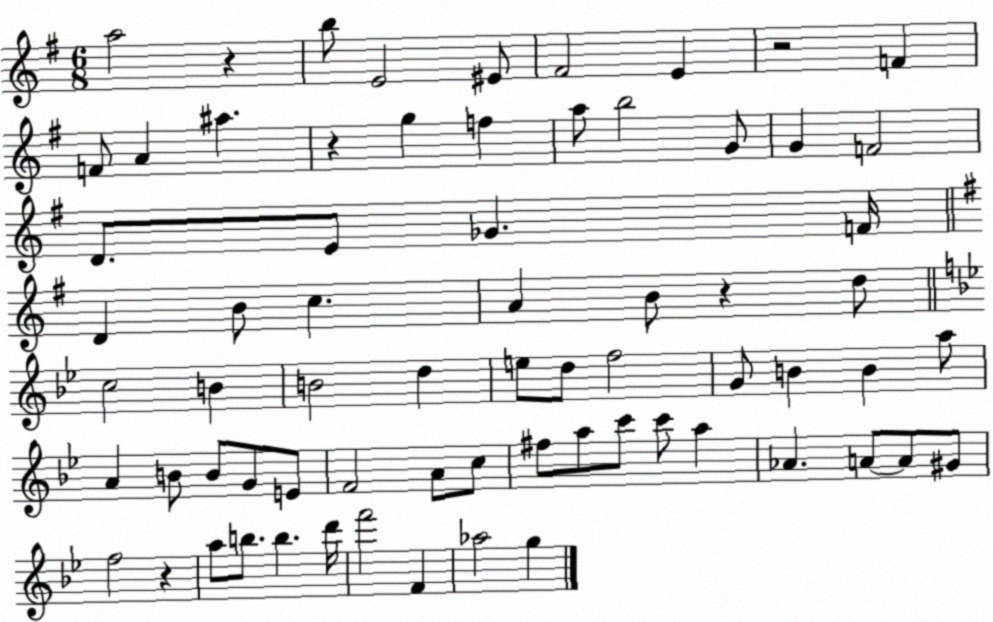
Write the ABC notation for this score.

X:1
T:
M:6/8
L:1/8
K:G
a4 z2 | b E4 ^E | F4 E2 | z4 =F2 |
=F A2 ^a3 | z2 g2 =f2 | a b4 G | G2 =F4 |
D3/2 E _G3 =F/2 ||
K:G
D2 B c3 | A2 B z2 d ||
K:Gm
c4 =B2 | =B4 d2 | =e d f4 | G =B2 =B2 a |
A2 =B =B G =E | F4 A c | ^f a c' c' a2 | _A3 =A- =A ^G |
f4 z2 | a =b3/2 =b3 d'/2 | f'4 F2 | _a4 g2 |]